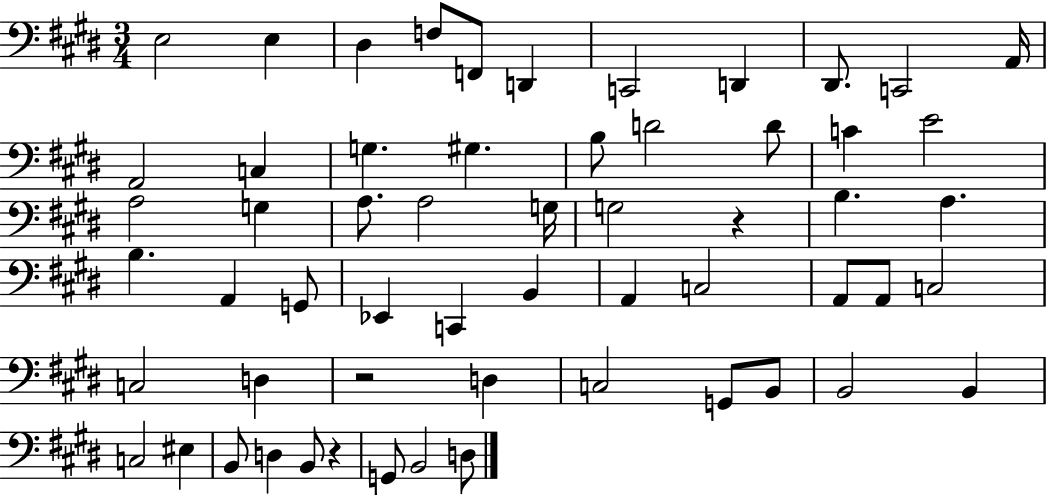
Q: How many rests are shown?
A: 3